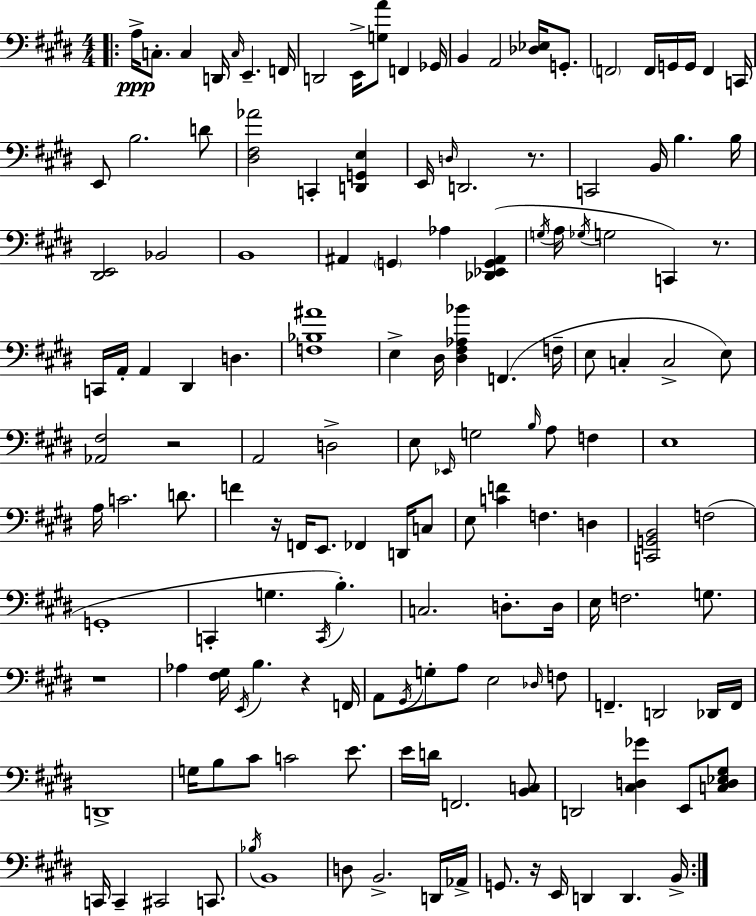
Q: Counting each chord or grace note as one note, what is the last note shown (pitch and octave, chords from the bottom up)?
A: B2